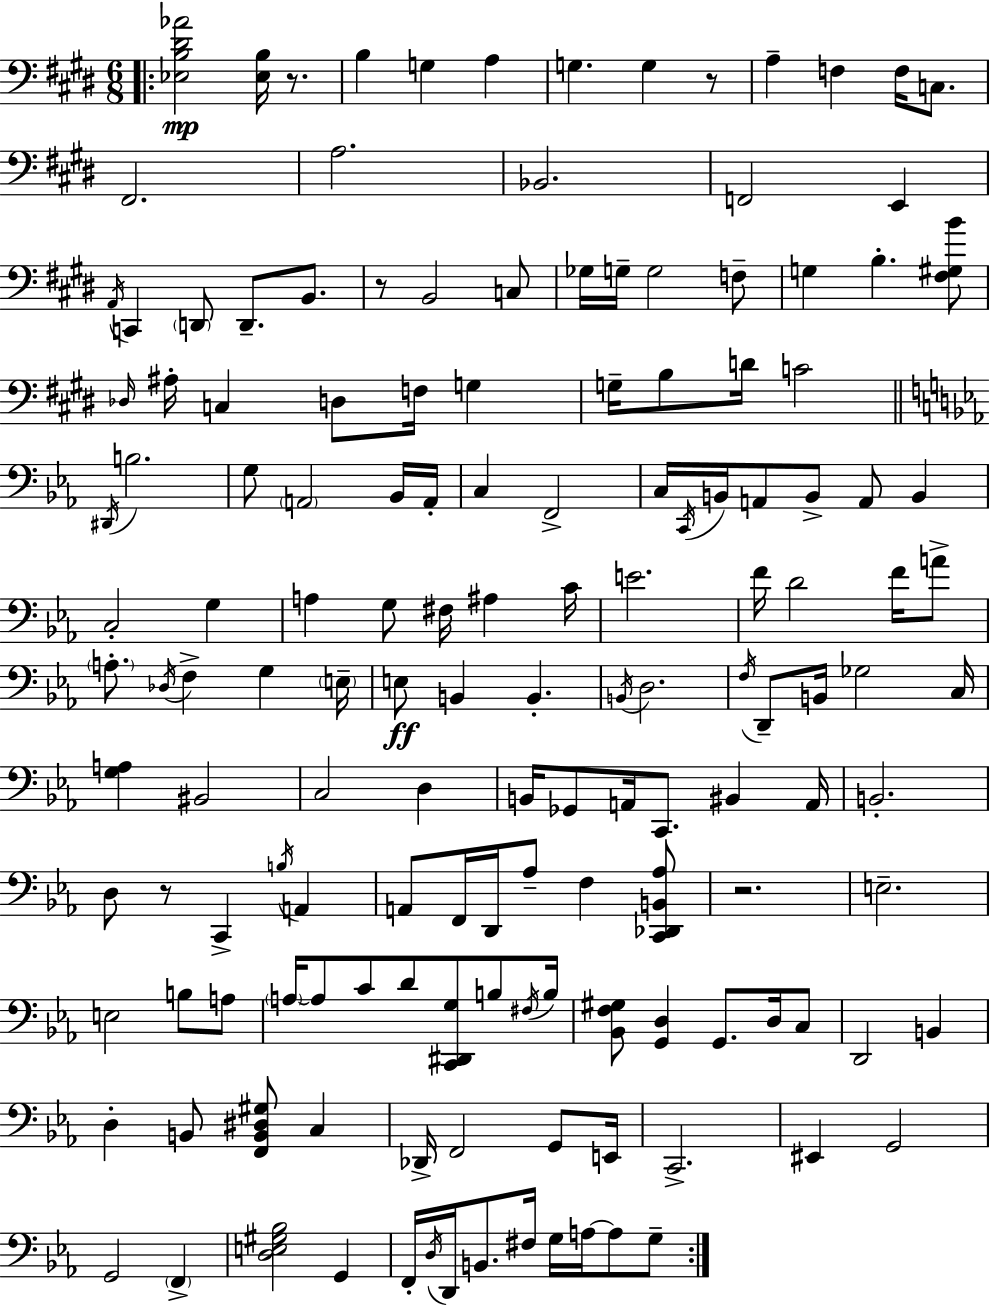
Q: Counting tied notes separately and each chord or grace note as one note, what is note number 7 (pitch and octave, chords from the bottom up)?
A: G3